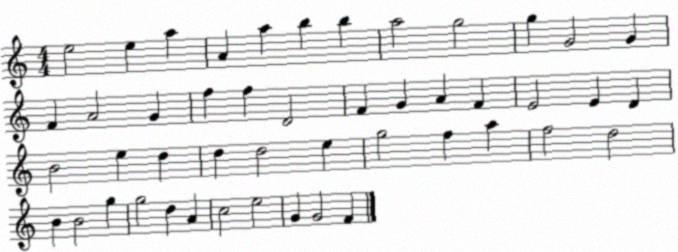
X:1
T:
M:4/4
L:1/8
K:C
e4 e2 a2 | A2 a2 b2 b2 | a4 g4 | g2 G4 G2 |
F2 A4 G2 | f2 f2 D4 | F2 G2 A2 F2 | E4 E2 D2 |
B4 e2 d2 | d2 d4 e2 | g4 f2 a2 | f4 d4 |
B2 B4 g2 | g4 d2 A2 | c4 e4 | G2 G4 F2 |]